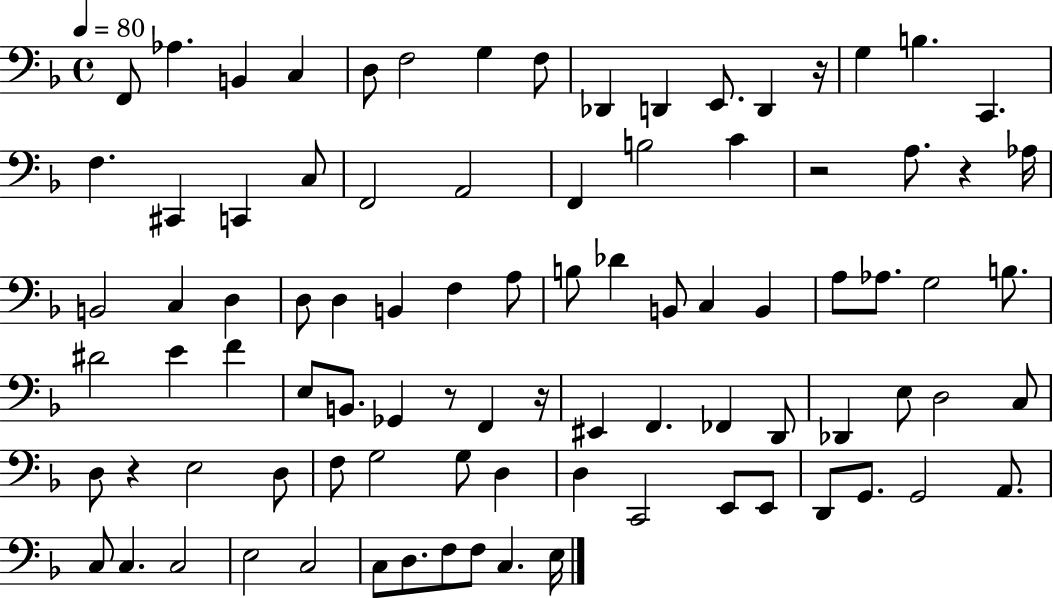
{
  \clef bass
  \time 4/4
  \defaultTimeSignature
  \key f \major
  \tempo 4 = 80
  f,8 aes4. b,4 c4 | d8 f2 g4 f8 | des,4 d,4 e,8. d,4 r16 | g4 b4. c,4. | \break f4. cis,4 c,4 c8 | f,2 a,2 | f,4 b2 c'4 | r2 a8. r4 aes16 | \break b,2 c4 d4 | d8 d4 b,4 f4 a8 | b8 des'4 b,8 c4 b,4 | a8 aes8. g2 b8. | \break dis'2 e'4 f'4 | e8 b,8. ges,4 r8 f,4 r16 | eis,4 f,4. fes,4 d,8 | des,4 e8 d2 c8 | \break d8 r4 e2 d8 | f8 g2 g8 d4 | d4 c,2 e,8 e,8 | d,8 g,8. g,2 a,8. | \break c8 c4. c2 | e2 c2 | c8 d8. f8 f8 c4. e16 | \bar "|."
}